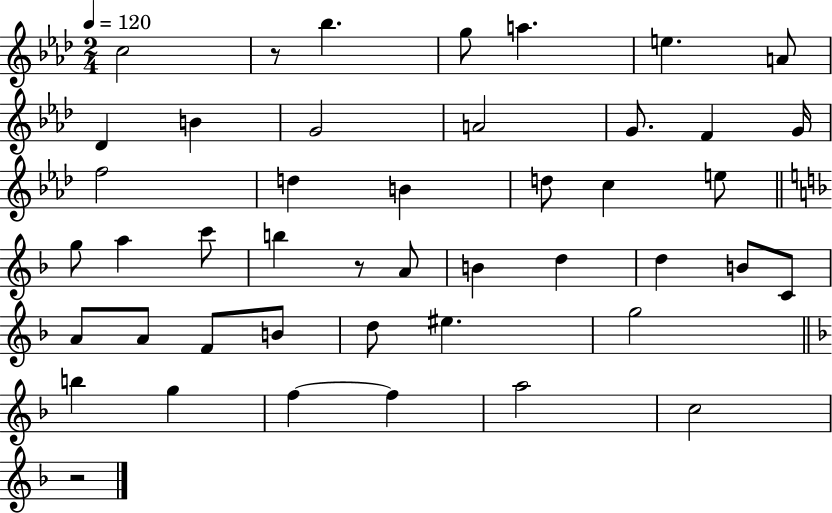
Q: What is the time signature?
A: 2/4